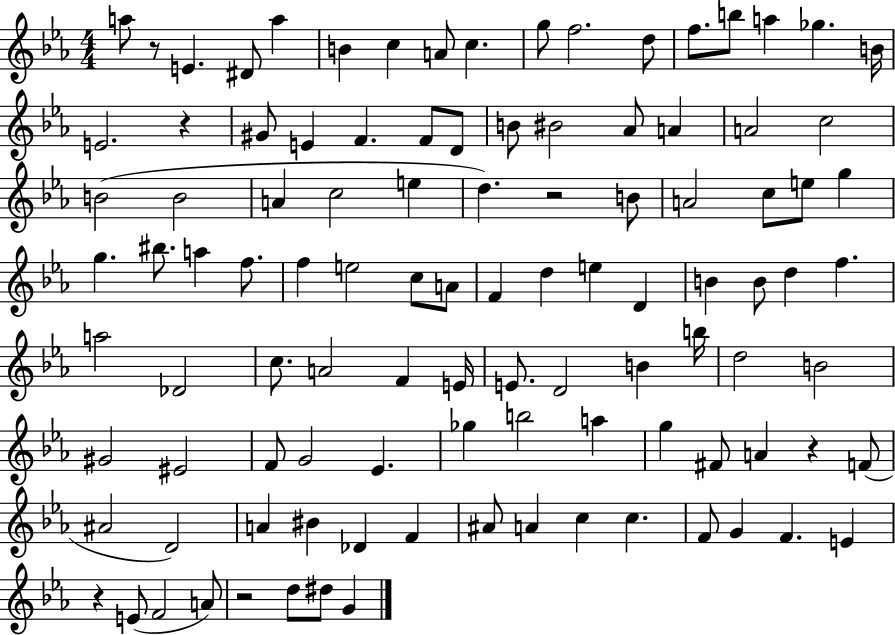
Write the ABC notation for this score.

X:1
T:
M:4/4
L:1/8
K:Eb
=a z =E3 ^D =a2 | =B2 c2 =A c3 | g f6 d | f3/2 =b =a2 _g3 =B/2 |
=E6 z2 | ^G =E2 F3 F D | =B ^B4 A =A2 | =A4 c4 |
(=B4 =B4 | =A2 c4 =e2 | d3) z4 =B | =A4 c =e g2 |
g3 ^b3/2 =a2 f3/2 | f2 =e4 c =A | F2 d2 =e2 D2 | =B2 =B d2 f3 |
=a4 _D4 | c3/2 =A4 F2 =E/2 | =E3/2 D4 =B2 =b/2 | d4 =B4 |
^G4 ^E4 | F G4 E3 | _g2 =b4 =a2 | g2 ^F =A2 z2 (=F |
^A4 D4) | =A2 ^B2 _D2 F2 | ^A =A2 c2 c3 | F G2 F3 =E2 |
z2 (=E F4 =A) | z4 d ^d G2 |]